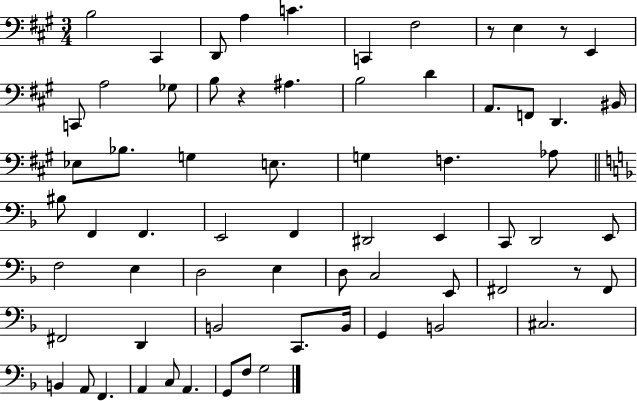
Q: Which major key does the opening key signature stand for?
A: A major